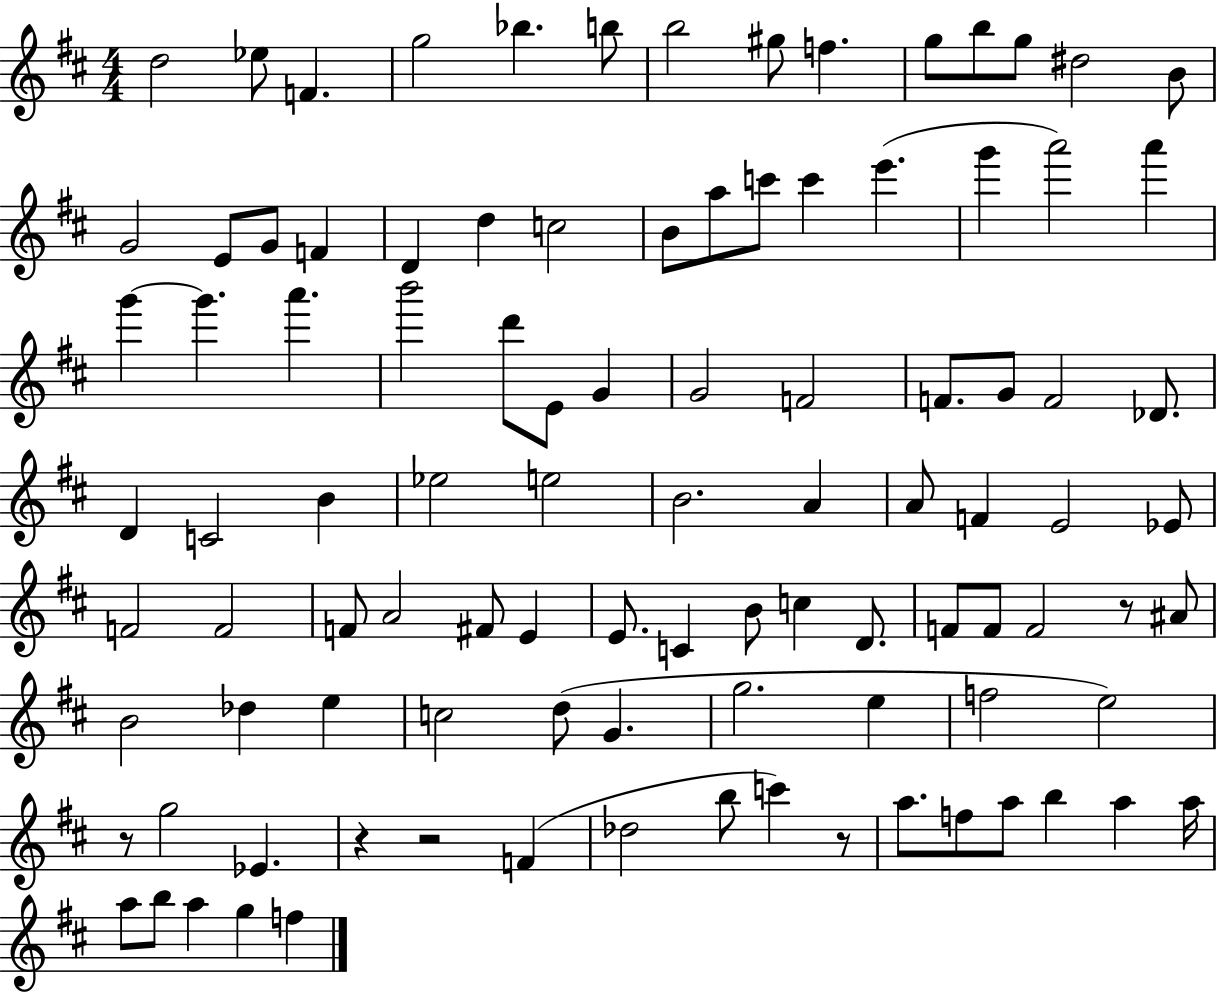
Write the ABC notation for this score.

X:1
T:
M:4/4
L:1/8
K:D
d4 _e =F3 | g4 _b3 =b | b4 ^g =f3 | g b g ^d4 B |
G4 E G =F2 | D2 d2 =c4 | B a =c' =c'2 (e'3 | g'2 a'4) a'2 |
g'2- g'3 a'3 | b'4 d' E G2 | G4 =F4 | =F3/2 G =F4 _D3/2 |
D2 =C4 B2 | _e4 =e4 | B6 A2 | A =F2 E4 _E |
=F4 =F4 | =F A4 ^F E2 | E3/2 =C2 B =c2 D3/2 | =F =F =F4 z ^A |
B4 _d2 e2 | =c4 (d G3 | g6 e2 | =f4 e4) |
z g4 _E3 | z2 z4 (=F2 | _d4 b =c'2) z | a3/2 =f a b2 a2 a/2 |
a b a2 g2 =f2 |]